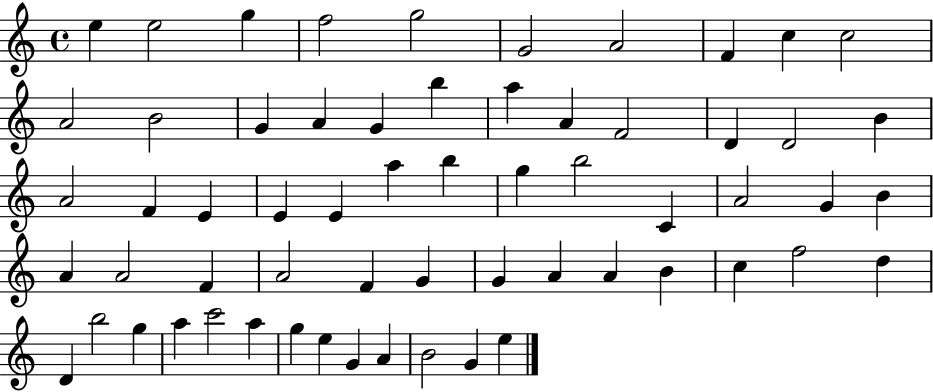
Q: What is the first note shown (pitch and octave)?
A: E5